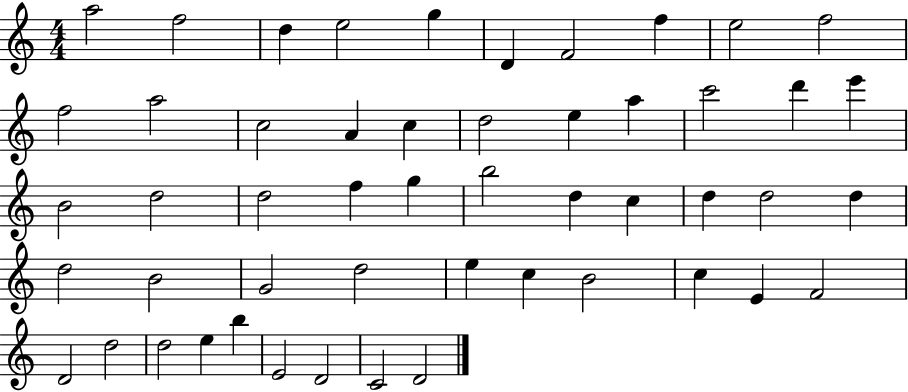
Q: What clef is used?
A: treble